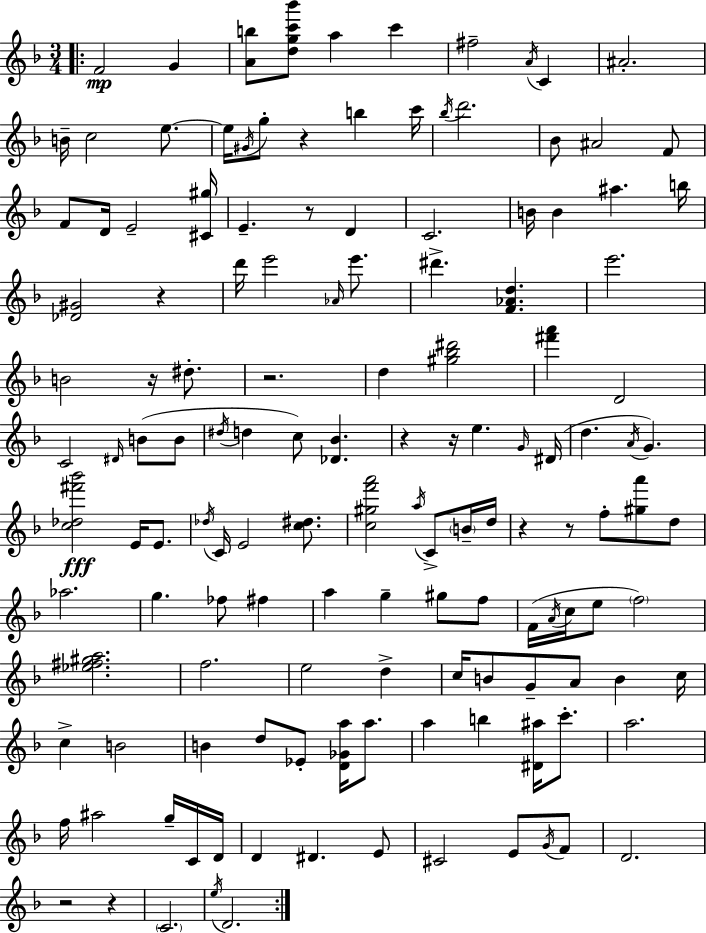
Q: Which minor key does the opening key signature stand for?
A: D minor